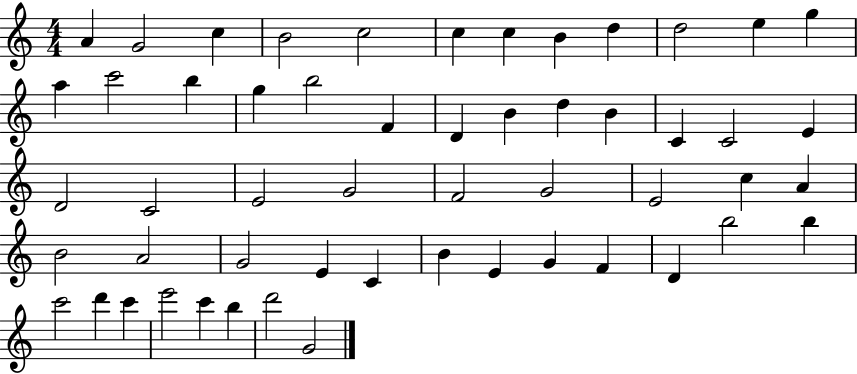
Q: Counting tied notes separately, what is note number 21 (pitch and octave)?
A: D5